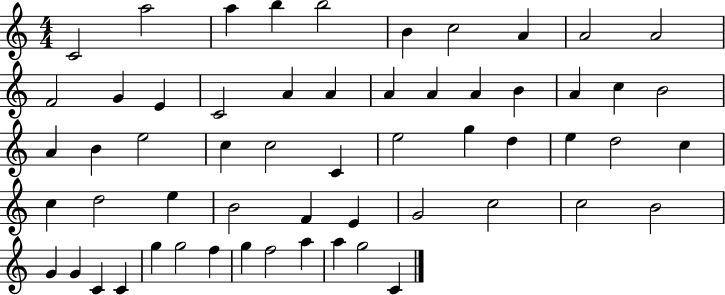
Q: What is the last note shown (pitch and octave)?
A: C4